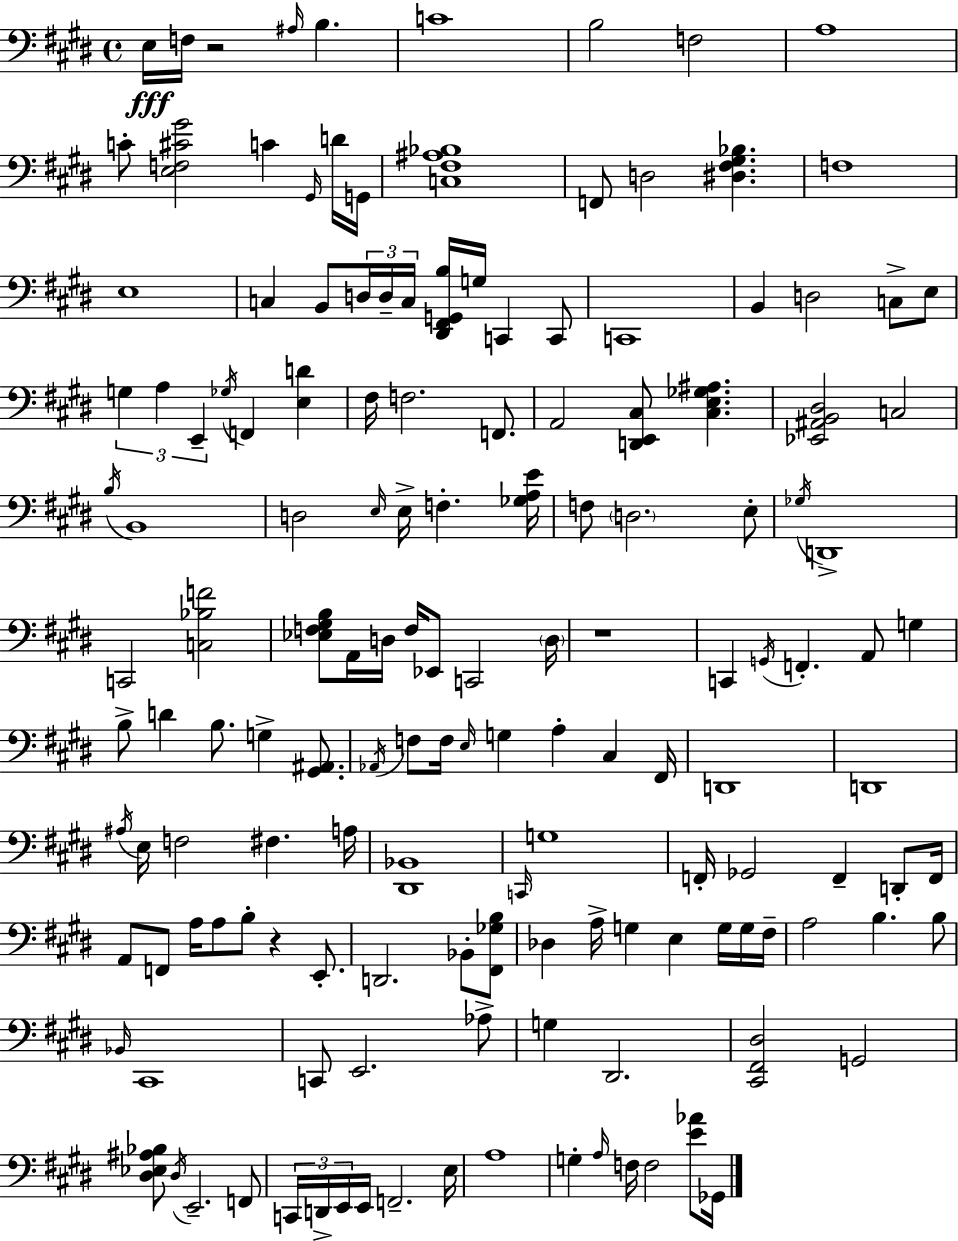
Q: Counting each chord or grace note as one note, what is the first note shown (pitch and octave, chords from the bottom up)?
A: E3